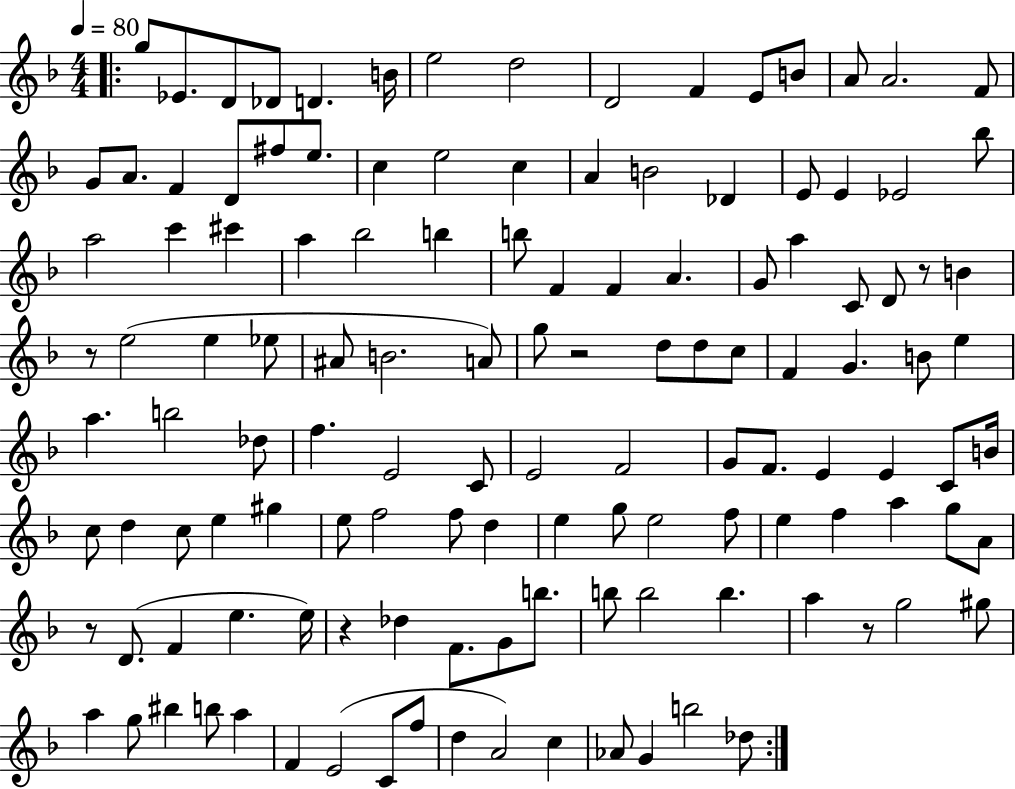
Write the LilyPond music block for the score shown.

{
  \clef treble
  \numericTimeSignature
  \time 4/4
  \key f \major
  \tempo 4 = 80
  \repeat volta 2 { \bar ".|:" g''8 ees'8. d'8 des'8 d'4. b'16 | e''2 d''2 | d'2 f'4 e'8 b'8 | a'8 a'2. f'8 | \break g'8 a'8. f'4 d'8 fis''8 e''8. | c''4 e''2 c''4 | a'4 b'2 des'4 | e'8 e'4 ees'2 bes''8 | \break a''2 c'''4 cis'''4 | a''4 bes''2 b''4 | b''8 f'4 f'4 a'4. | g'8 a''4 c'8 d'8 r8 b'4 | \break r8 e''2( e''4 ees''8 | ais'8 b'2. a'8) | g''8 r2 d''8 d''8 c''8 | f'4 g'4. b'8 e''4 | \break a''4. b''2 des''8 | f''4. e'2 c'8 | e'2 f'2 | g'8 f'8. e'4 e'4 c'8 b'16 | \break c''8 d''4 c''8 e''4 gis''4 | e''8 f''2 f''8 d''4 | e''4 g''8 e''2 f''8 | e''4 f''4 a''4 g''8 a'8 | \break r8 d'8.( f'4 e''4. e''16) | r4 des''4 f'8. g'8 b''8. | b''8 b''2 b''4. | a''4 r8 g''2 gis''8 | \break a''4 g''8 bis''4 b''8 a''4 | f'4 e'2( c'8 f''8 | d''4 a'2) c''4 | aes'8 g'4 b''2 des''8 | \break }
}